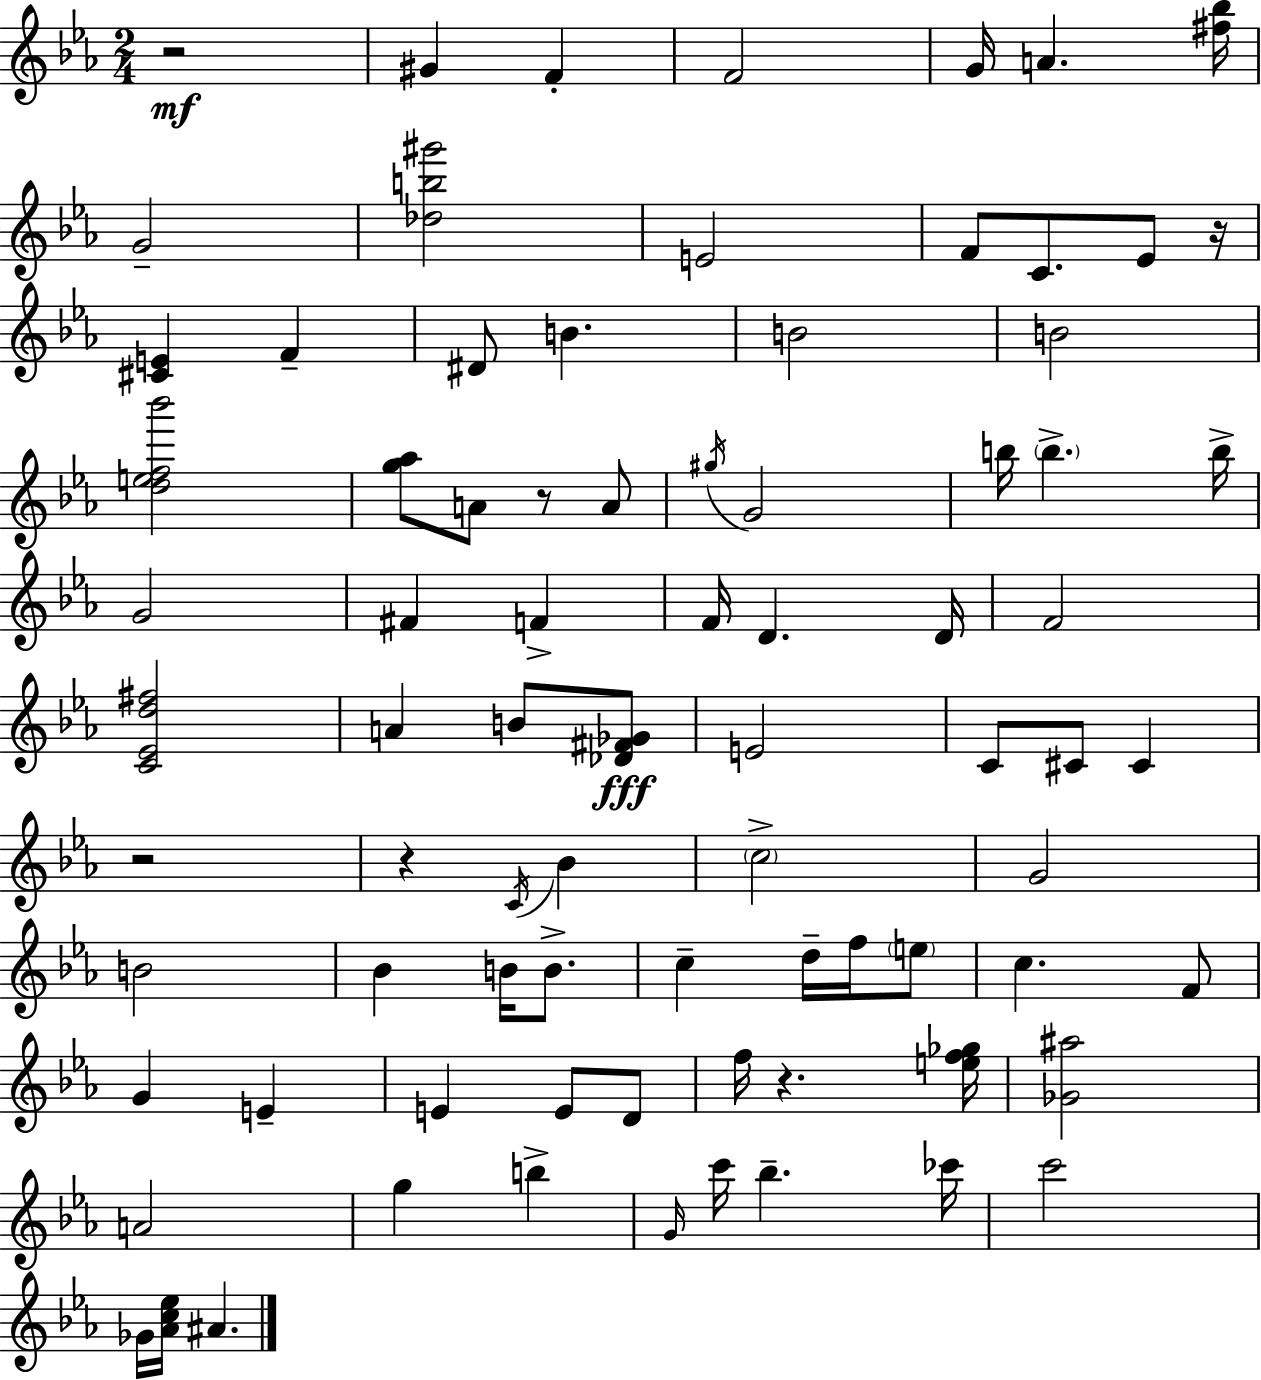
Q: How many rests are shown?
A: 6